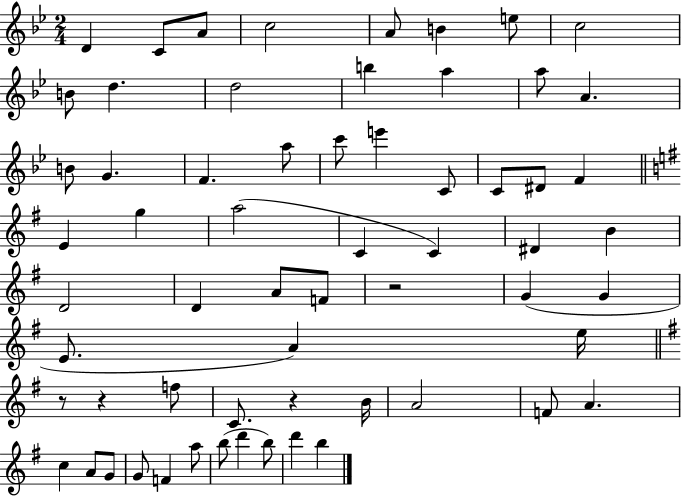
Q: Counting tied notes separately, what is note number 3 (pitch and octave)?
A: A4